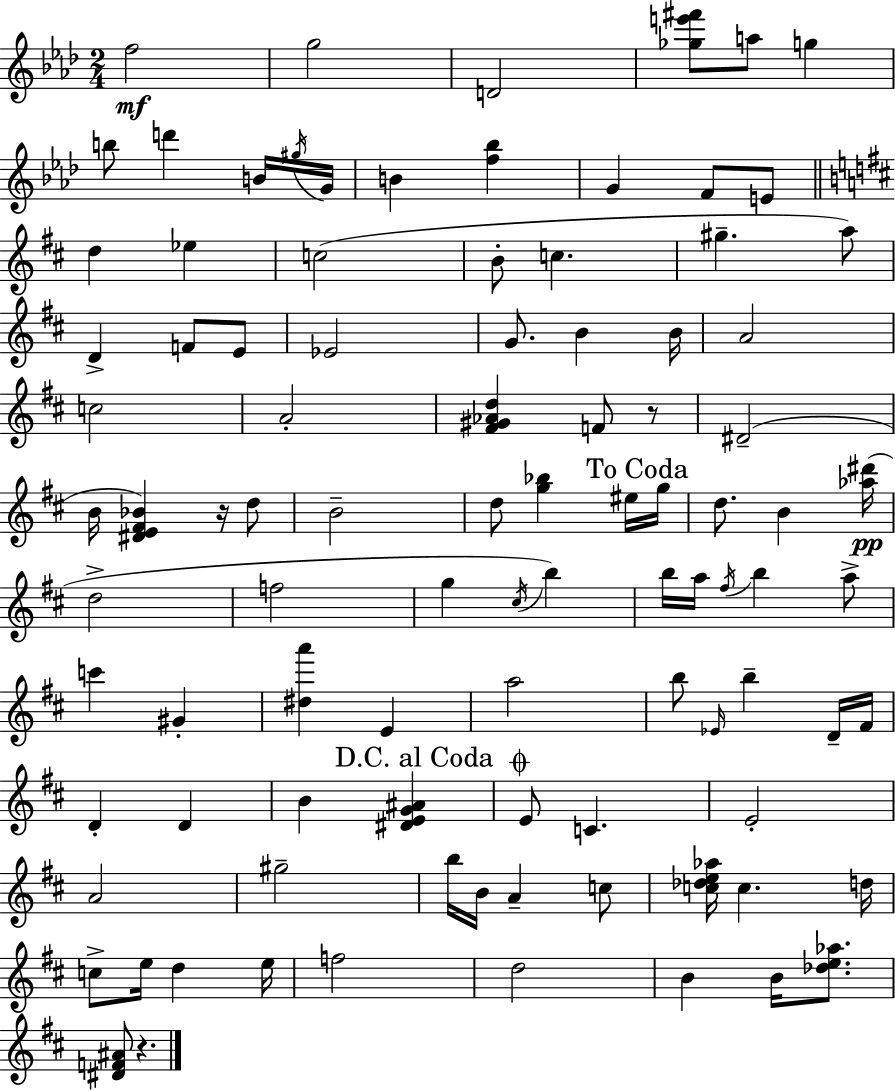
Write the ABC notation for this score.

X:1
T:
M:2/4
L:1/8
K:Fm
!mf!f4 | g4 | =D4 | [_g=e'^f'] =a =g2 |
=b =d'2 =B/2 {/^g/2} =G/2 | =B2 [f_b]2 | G2 F =E ||
K:Bm
d2 _e2 | (=c4 | .B =c3 | !tenuto!^g3 a) |
!accent!D2 =F E | _E4 | G3/2 B2 B/2 | A4 |
=c4 | .A4 | [F^G_Ad]2 =F z | (!tenuto!^D4 |
B/2 [^DEF_B]2) z/2 =d | !tenuto!B4 | d [g_b]2 ^e/2 g/2 "^To Coda"| d3/2 B2 (!pp![_a^d']/2 |
!accent!d4 | =f4 | g2 {/c/2} b2) | b/2 a/2 {/f/2} b2 !accent!a |
=c'2 .^G2 | [^da']2 E2 | a4 | b {_E/2} !tenuto!b2 !tenuto!D/2 F/2 |
.D2 D2 | B2 [^DEG^A]2 "^D.C. al Coda"| !coda!E =C3 | .E4 |
A4 | !tenuto!^g4 | b/2 B/2 !tenuto!A2 =c | [=c_de_a]/2 =c3 =d/2 |
!accent!=c e/2 d2 e/2 | =f4 | d4 | B2 B/2 [_de_a]3/2 |
[^D=F^A] z3 |]